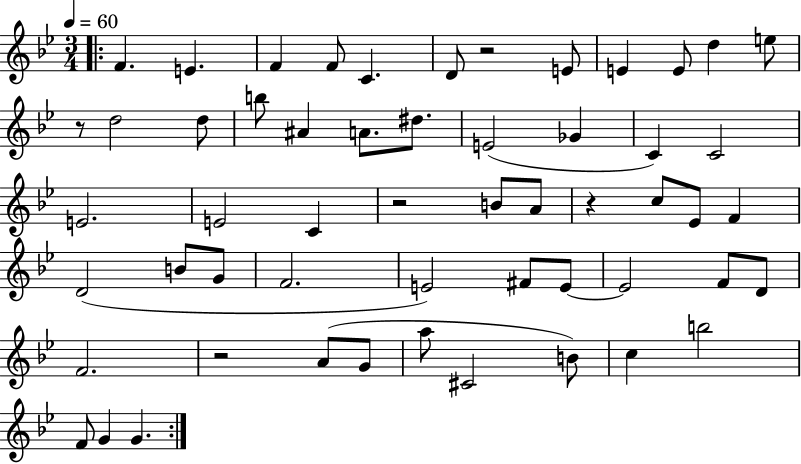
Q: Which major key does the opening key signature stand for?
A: Bb major